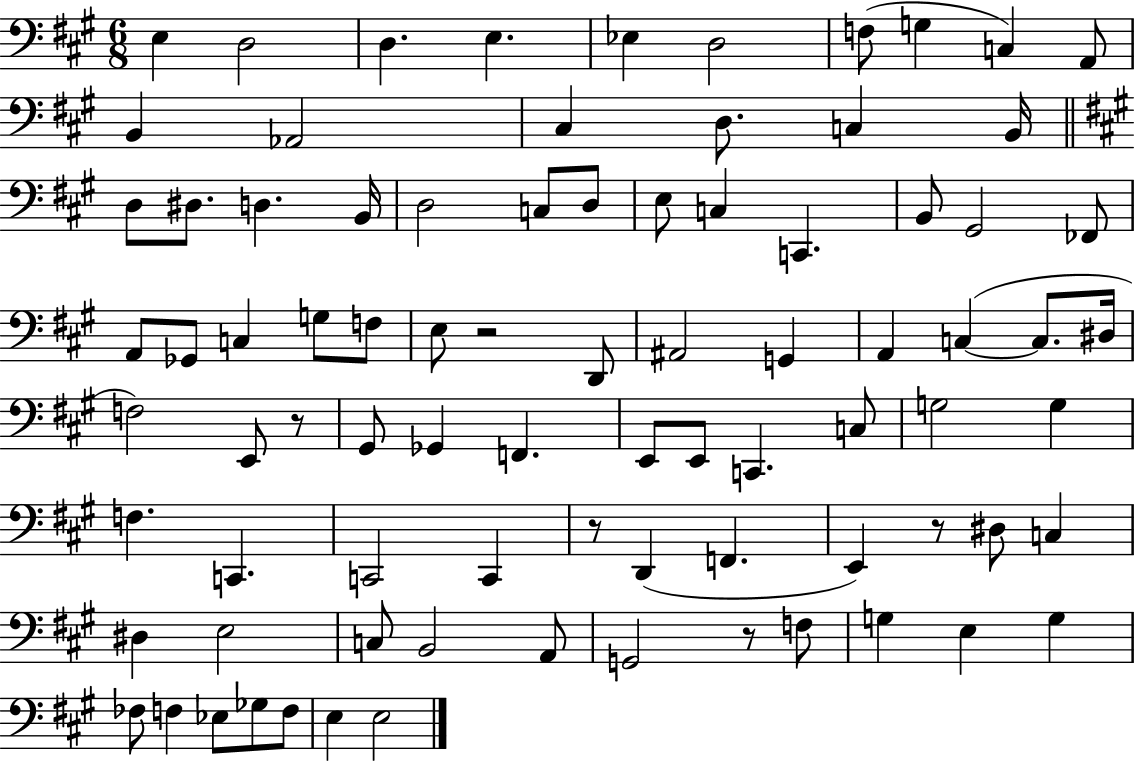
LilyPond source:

{
  \clef bass
  \numericTimeSignature
  \time 6/8
  \key a \major
  e4 d2 | d4. e4. | ees4 d2 | f8( g4 c4) a,8 | \break b,4 aes,2 | cis4 d8. c4 b,16 | \bar "||" \break \key a \major d8 dis8. d4. b,16 | d2 c8 d8 | e8 c4 c,4. | b,8 gis,2 fes,8 | \break a,8 ges,8 c4 g8 f8 | e8 r2 d,8 | ais,2 g,4 | a,4 c4~( c8. dis16 | \break f2) e,8 r8 | gis,8 ges,4 f,4. | e,8 e,8 c,4. c8 | g2 g4 | \break f4. c,4. | c,2 c,4 | r8 d,4( f,4. | e,4) r8 dis8 c4 | \break dis4 e2 | c8 b,2 a,8 | g,2 r8 f8 | g4 e4 g4 | \break fes8 f4 ees8 ges8 f8 | e4 e2 | \bar "|."
}